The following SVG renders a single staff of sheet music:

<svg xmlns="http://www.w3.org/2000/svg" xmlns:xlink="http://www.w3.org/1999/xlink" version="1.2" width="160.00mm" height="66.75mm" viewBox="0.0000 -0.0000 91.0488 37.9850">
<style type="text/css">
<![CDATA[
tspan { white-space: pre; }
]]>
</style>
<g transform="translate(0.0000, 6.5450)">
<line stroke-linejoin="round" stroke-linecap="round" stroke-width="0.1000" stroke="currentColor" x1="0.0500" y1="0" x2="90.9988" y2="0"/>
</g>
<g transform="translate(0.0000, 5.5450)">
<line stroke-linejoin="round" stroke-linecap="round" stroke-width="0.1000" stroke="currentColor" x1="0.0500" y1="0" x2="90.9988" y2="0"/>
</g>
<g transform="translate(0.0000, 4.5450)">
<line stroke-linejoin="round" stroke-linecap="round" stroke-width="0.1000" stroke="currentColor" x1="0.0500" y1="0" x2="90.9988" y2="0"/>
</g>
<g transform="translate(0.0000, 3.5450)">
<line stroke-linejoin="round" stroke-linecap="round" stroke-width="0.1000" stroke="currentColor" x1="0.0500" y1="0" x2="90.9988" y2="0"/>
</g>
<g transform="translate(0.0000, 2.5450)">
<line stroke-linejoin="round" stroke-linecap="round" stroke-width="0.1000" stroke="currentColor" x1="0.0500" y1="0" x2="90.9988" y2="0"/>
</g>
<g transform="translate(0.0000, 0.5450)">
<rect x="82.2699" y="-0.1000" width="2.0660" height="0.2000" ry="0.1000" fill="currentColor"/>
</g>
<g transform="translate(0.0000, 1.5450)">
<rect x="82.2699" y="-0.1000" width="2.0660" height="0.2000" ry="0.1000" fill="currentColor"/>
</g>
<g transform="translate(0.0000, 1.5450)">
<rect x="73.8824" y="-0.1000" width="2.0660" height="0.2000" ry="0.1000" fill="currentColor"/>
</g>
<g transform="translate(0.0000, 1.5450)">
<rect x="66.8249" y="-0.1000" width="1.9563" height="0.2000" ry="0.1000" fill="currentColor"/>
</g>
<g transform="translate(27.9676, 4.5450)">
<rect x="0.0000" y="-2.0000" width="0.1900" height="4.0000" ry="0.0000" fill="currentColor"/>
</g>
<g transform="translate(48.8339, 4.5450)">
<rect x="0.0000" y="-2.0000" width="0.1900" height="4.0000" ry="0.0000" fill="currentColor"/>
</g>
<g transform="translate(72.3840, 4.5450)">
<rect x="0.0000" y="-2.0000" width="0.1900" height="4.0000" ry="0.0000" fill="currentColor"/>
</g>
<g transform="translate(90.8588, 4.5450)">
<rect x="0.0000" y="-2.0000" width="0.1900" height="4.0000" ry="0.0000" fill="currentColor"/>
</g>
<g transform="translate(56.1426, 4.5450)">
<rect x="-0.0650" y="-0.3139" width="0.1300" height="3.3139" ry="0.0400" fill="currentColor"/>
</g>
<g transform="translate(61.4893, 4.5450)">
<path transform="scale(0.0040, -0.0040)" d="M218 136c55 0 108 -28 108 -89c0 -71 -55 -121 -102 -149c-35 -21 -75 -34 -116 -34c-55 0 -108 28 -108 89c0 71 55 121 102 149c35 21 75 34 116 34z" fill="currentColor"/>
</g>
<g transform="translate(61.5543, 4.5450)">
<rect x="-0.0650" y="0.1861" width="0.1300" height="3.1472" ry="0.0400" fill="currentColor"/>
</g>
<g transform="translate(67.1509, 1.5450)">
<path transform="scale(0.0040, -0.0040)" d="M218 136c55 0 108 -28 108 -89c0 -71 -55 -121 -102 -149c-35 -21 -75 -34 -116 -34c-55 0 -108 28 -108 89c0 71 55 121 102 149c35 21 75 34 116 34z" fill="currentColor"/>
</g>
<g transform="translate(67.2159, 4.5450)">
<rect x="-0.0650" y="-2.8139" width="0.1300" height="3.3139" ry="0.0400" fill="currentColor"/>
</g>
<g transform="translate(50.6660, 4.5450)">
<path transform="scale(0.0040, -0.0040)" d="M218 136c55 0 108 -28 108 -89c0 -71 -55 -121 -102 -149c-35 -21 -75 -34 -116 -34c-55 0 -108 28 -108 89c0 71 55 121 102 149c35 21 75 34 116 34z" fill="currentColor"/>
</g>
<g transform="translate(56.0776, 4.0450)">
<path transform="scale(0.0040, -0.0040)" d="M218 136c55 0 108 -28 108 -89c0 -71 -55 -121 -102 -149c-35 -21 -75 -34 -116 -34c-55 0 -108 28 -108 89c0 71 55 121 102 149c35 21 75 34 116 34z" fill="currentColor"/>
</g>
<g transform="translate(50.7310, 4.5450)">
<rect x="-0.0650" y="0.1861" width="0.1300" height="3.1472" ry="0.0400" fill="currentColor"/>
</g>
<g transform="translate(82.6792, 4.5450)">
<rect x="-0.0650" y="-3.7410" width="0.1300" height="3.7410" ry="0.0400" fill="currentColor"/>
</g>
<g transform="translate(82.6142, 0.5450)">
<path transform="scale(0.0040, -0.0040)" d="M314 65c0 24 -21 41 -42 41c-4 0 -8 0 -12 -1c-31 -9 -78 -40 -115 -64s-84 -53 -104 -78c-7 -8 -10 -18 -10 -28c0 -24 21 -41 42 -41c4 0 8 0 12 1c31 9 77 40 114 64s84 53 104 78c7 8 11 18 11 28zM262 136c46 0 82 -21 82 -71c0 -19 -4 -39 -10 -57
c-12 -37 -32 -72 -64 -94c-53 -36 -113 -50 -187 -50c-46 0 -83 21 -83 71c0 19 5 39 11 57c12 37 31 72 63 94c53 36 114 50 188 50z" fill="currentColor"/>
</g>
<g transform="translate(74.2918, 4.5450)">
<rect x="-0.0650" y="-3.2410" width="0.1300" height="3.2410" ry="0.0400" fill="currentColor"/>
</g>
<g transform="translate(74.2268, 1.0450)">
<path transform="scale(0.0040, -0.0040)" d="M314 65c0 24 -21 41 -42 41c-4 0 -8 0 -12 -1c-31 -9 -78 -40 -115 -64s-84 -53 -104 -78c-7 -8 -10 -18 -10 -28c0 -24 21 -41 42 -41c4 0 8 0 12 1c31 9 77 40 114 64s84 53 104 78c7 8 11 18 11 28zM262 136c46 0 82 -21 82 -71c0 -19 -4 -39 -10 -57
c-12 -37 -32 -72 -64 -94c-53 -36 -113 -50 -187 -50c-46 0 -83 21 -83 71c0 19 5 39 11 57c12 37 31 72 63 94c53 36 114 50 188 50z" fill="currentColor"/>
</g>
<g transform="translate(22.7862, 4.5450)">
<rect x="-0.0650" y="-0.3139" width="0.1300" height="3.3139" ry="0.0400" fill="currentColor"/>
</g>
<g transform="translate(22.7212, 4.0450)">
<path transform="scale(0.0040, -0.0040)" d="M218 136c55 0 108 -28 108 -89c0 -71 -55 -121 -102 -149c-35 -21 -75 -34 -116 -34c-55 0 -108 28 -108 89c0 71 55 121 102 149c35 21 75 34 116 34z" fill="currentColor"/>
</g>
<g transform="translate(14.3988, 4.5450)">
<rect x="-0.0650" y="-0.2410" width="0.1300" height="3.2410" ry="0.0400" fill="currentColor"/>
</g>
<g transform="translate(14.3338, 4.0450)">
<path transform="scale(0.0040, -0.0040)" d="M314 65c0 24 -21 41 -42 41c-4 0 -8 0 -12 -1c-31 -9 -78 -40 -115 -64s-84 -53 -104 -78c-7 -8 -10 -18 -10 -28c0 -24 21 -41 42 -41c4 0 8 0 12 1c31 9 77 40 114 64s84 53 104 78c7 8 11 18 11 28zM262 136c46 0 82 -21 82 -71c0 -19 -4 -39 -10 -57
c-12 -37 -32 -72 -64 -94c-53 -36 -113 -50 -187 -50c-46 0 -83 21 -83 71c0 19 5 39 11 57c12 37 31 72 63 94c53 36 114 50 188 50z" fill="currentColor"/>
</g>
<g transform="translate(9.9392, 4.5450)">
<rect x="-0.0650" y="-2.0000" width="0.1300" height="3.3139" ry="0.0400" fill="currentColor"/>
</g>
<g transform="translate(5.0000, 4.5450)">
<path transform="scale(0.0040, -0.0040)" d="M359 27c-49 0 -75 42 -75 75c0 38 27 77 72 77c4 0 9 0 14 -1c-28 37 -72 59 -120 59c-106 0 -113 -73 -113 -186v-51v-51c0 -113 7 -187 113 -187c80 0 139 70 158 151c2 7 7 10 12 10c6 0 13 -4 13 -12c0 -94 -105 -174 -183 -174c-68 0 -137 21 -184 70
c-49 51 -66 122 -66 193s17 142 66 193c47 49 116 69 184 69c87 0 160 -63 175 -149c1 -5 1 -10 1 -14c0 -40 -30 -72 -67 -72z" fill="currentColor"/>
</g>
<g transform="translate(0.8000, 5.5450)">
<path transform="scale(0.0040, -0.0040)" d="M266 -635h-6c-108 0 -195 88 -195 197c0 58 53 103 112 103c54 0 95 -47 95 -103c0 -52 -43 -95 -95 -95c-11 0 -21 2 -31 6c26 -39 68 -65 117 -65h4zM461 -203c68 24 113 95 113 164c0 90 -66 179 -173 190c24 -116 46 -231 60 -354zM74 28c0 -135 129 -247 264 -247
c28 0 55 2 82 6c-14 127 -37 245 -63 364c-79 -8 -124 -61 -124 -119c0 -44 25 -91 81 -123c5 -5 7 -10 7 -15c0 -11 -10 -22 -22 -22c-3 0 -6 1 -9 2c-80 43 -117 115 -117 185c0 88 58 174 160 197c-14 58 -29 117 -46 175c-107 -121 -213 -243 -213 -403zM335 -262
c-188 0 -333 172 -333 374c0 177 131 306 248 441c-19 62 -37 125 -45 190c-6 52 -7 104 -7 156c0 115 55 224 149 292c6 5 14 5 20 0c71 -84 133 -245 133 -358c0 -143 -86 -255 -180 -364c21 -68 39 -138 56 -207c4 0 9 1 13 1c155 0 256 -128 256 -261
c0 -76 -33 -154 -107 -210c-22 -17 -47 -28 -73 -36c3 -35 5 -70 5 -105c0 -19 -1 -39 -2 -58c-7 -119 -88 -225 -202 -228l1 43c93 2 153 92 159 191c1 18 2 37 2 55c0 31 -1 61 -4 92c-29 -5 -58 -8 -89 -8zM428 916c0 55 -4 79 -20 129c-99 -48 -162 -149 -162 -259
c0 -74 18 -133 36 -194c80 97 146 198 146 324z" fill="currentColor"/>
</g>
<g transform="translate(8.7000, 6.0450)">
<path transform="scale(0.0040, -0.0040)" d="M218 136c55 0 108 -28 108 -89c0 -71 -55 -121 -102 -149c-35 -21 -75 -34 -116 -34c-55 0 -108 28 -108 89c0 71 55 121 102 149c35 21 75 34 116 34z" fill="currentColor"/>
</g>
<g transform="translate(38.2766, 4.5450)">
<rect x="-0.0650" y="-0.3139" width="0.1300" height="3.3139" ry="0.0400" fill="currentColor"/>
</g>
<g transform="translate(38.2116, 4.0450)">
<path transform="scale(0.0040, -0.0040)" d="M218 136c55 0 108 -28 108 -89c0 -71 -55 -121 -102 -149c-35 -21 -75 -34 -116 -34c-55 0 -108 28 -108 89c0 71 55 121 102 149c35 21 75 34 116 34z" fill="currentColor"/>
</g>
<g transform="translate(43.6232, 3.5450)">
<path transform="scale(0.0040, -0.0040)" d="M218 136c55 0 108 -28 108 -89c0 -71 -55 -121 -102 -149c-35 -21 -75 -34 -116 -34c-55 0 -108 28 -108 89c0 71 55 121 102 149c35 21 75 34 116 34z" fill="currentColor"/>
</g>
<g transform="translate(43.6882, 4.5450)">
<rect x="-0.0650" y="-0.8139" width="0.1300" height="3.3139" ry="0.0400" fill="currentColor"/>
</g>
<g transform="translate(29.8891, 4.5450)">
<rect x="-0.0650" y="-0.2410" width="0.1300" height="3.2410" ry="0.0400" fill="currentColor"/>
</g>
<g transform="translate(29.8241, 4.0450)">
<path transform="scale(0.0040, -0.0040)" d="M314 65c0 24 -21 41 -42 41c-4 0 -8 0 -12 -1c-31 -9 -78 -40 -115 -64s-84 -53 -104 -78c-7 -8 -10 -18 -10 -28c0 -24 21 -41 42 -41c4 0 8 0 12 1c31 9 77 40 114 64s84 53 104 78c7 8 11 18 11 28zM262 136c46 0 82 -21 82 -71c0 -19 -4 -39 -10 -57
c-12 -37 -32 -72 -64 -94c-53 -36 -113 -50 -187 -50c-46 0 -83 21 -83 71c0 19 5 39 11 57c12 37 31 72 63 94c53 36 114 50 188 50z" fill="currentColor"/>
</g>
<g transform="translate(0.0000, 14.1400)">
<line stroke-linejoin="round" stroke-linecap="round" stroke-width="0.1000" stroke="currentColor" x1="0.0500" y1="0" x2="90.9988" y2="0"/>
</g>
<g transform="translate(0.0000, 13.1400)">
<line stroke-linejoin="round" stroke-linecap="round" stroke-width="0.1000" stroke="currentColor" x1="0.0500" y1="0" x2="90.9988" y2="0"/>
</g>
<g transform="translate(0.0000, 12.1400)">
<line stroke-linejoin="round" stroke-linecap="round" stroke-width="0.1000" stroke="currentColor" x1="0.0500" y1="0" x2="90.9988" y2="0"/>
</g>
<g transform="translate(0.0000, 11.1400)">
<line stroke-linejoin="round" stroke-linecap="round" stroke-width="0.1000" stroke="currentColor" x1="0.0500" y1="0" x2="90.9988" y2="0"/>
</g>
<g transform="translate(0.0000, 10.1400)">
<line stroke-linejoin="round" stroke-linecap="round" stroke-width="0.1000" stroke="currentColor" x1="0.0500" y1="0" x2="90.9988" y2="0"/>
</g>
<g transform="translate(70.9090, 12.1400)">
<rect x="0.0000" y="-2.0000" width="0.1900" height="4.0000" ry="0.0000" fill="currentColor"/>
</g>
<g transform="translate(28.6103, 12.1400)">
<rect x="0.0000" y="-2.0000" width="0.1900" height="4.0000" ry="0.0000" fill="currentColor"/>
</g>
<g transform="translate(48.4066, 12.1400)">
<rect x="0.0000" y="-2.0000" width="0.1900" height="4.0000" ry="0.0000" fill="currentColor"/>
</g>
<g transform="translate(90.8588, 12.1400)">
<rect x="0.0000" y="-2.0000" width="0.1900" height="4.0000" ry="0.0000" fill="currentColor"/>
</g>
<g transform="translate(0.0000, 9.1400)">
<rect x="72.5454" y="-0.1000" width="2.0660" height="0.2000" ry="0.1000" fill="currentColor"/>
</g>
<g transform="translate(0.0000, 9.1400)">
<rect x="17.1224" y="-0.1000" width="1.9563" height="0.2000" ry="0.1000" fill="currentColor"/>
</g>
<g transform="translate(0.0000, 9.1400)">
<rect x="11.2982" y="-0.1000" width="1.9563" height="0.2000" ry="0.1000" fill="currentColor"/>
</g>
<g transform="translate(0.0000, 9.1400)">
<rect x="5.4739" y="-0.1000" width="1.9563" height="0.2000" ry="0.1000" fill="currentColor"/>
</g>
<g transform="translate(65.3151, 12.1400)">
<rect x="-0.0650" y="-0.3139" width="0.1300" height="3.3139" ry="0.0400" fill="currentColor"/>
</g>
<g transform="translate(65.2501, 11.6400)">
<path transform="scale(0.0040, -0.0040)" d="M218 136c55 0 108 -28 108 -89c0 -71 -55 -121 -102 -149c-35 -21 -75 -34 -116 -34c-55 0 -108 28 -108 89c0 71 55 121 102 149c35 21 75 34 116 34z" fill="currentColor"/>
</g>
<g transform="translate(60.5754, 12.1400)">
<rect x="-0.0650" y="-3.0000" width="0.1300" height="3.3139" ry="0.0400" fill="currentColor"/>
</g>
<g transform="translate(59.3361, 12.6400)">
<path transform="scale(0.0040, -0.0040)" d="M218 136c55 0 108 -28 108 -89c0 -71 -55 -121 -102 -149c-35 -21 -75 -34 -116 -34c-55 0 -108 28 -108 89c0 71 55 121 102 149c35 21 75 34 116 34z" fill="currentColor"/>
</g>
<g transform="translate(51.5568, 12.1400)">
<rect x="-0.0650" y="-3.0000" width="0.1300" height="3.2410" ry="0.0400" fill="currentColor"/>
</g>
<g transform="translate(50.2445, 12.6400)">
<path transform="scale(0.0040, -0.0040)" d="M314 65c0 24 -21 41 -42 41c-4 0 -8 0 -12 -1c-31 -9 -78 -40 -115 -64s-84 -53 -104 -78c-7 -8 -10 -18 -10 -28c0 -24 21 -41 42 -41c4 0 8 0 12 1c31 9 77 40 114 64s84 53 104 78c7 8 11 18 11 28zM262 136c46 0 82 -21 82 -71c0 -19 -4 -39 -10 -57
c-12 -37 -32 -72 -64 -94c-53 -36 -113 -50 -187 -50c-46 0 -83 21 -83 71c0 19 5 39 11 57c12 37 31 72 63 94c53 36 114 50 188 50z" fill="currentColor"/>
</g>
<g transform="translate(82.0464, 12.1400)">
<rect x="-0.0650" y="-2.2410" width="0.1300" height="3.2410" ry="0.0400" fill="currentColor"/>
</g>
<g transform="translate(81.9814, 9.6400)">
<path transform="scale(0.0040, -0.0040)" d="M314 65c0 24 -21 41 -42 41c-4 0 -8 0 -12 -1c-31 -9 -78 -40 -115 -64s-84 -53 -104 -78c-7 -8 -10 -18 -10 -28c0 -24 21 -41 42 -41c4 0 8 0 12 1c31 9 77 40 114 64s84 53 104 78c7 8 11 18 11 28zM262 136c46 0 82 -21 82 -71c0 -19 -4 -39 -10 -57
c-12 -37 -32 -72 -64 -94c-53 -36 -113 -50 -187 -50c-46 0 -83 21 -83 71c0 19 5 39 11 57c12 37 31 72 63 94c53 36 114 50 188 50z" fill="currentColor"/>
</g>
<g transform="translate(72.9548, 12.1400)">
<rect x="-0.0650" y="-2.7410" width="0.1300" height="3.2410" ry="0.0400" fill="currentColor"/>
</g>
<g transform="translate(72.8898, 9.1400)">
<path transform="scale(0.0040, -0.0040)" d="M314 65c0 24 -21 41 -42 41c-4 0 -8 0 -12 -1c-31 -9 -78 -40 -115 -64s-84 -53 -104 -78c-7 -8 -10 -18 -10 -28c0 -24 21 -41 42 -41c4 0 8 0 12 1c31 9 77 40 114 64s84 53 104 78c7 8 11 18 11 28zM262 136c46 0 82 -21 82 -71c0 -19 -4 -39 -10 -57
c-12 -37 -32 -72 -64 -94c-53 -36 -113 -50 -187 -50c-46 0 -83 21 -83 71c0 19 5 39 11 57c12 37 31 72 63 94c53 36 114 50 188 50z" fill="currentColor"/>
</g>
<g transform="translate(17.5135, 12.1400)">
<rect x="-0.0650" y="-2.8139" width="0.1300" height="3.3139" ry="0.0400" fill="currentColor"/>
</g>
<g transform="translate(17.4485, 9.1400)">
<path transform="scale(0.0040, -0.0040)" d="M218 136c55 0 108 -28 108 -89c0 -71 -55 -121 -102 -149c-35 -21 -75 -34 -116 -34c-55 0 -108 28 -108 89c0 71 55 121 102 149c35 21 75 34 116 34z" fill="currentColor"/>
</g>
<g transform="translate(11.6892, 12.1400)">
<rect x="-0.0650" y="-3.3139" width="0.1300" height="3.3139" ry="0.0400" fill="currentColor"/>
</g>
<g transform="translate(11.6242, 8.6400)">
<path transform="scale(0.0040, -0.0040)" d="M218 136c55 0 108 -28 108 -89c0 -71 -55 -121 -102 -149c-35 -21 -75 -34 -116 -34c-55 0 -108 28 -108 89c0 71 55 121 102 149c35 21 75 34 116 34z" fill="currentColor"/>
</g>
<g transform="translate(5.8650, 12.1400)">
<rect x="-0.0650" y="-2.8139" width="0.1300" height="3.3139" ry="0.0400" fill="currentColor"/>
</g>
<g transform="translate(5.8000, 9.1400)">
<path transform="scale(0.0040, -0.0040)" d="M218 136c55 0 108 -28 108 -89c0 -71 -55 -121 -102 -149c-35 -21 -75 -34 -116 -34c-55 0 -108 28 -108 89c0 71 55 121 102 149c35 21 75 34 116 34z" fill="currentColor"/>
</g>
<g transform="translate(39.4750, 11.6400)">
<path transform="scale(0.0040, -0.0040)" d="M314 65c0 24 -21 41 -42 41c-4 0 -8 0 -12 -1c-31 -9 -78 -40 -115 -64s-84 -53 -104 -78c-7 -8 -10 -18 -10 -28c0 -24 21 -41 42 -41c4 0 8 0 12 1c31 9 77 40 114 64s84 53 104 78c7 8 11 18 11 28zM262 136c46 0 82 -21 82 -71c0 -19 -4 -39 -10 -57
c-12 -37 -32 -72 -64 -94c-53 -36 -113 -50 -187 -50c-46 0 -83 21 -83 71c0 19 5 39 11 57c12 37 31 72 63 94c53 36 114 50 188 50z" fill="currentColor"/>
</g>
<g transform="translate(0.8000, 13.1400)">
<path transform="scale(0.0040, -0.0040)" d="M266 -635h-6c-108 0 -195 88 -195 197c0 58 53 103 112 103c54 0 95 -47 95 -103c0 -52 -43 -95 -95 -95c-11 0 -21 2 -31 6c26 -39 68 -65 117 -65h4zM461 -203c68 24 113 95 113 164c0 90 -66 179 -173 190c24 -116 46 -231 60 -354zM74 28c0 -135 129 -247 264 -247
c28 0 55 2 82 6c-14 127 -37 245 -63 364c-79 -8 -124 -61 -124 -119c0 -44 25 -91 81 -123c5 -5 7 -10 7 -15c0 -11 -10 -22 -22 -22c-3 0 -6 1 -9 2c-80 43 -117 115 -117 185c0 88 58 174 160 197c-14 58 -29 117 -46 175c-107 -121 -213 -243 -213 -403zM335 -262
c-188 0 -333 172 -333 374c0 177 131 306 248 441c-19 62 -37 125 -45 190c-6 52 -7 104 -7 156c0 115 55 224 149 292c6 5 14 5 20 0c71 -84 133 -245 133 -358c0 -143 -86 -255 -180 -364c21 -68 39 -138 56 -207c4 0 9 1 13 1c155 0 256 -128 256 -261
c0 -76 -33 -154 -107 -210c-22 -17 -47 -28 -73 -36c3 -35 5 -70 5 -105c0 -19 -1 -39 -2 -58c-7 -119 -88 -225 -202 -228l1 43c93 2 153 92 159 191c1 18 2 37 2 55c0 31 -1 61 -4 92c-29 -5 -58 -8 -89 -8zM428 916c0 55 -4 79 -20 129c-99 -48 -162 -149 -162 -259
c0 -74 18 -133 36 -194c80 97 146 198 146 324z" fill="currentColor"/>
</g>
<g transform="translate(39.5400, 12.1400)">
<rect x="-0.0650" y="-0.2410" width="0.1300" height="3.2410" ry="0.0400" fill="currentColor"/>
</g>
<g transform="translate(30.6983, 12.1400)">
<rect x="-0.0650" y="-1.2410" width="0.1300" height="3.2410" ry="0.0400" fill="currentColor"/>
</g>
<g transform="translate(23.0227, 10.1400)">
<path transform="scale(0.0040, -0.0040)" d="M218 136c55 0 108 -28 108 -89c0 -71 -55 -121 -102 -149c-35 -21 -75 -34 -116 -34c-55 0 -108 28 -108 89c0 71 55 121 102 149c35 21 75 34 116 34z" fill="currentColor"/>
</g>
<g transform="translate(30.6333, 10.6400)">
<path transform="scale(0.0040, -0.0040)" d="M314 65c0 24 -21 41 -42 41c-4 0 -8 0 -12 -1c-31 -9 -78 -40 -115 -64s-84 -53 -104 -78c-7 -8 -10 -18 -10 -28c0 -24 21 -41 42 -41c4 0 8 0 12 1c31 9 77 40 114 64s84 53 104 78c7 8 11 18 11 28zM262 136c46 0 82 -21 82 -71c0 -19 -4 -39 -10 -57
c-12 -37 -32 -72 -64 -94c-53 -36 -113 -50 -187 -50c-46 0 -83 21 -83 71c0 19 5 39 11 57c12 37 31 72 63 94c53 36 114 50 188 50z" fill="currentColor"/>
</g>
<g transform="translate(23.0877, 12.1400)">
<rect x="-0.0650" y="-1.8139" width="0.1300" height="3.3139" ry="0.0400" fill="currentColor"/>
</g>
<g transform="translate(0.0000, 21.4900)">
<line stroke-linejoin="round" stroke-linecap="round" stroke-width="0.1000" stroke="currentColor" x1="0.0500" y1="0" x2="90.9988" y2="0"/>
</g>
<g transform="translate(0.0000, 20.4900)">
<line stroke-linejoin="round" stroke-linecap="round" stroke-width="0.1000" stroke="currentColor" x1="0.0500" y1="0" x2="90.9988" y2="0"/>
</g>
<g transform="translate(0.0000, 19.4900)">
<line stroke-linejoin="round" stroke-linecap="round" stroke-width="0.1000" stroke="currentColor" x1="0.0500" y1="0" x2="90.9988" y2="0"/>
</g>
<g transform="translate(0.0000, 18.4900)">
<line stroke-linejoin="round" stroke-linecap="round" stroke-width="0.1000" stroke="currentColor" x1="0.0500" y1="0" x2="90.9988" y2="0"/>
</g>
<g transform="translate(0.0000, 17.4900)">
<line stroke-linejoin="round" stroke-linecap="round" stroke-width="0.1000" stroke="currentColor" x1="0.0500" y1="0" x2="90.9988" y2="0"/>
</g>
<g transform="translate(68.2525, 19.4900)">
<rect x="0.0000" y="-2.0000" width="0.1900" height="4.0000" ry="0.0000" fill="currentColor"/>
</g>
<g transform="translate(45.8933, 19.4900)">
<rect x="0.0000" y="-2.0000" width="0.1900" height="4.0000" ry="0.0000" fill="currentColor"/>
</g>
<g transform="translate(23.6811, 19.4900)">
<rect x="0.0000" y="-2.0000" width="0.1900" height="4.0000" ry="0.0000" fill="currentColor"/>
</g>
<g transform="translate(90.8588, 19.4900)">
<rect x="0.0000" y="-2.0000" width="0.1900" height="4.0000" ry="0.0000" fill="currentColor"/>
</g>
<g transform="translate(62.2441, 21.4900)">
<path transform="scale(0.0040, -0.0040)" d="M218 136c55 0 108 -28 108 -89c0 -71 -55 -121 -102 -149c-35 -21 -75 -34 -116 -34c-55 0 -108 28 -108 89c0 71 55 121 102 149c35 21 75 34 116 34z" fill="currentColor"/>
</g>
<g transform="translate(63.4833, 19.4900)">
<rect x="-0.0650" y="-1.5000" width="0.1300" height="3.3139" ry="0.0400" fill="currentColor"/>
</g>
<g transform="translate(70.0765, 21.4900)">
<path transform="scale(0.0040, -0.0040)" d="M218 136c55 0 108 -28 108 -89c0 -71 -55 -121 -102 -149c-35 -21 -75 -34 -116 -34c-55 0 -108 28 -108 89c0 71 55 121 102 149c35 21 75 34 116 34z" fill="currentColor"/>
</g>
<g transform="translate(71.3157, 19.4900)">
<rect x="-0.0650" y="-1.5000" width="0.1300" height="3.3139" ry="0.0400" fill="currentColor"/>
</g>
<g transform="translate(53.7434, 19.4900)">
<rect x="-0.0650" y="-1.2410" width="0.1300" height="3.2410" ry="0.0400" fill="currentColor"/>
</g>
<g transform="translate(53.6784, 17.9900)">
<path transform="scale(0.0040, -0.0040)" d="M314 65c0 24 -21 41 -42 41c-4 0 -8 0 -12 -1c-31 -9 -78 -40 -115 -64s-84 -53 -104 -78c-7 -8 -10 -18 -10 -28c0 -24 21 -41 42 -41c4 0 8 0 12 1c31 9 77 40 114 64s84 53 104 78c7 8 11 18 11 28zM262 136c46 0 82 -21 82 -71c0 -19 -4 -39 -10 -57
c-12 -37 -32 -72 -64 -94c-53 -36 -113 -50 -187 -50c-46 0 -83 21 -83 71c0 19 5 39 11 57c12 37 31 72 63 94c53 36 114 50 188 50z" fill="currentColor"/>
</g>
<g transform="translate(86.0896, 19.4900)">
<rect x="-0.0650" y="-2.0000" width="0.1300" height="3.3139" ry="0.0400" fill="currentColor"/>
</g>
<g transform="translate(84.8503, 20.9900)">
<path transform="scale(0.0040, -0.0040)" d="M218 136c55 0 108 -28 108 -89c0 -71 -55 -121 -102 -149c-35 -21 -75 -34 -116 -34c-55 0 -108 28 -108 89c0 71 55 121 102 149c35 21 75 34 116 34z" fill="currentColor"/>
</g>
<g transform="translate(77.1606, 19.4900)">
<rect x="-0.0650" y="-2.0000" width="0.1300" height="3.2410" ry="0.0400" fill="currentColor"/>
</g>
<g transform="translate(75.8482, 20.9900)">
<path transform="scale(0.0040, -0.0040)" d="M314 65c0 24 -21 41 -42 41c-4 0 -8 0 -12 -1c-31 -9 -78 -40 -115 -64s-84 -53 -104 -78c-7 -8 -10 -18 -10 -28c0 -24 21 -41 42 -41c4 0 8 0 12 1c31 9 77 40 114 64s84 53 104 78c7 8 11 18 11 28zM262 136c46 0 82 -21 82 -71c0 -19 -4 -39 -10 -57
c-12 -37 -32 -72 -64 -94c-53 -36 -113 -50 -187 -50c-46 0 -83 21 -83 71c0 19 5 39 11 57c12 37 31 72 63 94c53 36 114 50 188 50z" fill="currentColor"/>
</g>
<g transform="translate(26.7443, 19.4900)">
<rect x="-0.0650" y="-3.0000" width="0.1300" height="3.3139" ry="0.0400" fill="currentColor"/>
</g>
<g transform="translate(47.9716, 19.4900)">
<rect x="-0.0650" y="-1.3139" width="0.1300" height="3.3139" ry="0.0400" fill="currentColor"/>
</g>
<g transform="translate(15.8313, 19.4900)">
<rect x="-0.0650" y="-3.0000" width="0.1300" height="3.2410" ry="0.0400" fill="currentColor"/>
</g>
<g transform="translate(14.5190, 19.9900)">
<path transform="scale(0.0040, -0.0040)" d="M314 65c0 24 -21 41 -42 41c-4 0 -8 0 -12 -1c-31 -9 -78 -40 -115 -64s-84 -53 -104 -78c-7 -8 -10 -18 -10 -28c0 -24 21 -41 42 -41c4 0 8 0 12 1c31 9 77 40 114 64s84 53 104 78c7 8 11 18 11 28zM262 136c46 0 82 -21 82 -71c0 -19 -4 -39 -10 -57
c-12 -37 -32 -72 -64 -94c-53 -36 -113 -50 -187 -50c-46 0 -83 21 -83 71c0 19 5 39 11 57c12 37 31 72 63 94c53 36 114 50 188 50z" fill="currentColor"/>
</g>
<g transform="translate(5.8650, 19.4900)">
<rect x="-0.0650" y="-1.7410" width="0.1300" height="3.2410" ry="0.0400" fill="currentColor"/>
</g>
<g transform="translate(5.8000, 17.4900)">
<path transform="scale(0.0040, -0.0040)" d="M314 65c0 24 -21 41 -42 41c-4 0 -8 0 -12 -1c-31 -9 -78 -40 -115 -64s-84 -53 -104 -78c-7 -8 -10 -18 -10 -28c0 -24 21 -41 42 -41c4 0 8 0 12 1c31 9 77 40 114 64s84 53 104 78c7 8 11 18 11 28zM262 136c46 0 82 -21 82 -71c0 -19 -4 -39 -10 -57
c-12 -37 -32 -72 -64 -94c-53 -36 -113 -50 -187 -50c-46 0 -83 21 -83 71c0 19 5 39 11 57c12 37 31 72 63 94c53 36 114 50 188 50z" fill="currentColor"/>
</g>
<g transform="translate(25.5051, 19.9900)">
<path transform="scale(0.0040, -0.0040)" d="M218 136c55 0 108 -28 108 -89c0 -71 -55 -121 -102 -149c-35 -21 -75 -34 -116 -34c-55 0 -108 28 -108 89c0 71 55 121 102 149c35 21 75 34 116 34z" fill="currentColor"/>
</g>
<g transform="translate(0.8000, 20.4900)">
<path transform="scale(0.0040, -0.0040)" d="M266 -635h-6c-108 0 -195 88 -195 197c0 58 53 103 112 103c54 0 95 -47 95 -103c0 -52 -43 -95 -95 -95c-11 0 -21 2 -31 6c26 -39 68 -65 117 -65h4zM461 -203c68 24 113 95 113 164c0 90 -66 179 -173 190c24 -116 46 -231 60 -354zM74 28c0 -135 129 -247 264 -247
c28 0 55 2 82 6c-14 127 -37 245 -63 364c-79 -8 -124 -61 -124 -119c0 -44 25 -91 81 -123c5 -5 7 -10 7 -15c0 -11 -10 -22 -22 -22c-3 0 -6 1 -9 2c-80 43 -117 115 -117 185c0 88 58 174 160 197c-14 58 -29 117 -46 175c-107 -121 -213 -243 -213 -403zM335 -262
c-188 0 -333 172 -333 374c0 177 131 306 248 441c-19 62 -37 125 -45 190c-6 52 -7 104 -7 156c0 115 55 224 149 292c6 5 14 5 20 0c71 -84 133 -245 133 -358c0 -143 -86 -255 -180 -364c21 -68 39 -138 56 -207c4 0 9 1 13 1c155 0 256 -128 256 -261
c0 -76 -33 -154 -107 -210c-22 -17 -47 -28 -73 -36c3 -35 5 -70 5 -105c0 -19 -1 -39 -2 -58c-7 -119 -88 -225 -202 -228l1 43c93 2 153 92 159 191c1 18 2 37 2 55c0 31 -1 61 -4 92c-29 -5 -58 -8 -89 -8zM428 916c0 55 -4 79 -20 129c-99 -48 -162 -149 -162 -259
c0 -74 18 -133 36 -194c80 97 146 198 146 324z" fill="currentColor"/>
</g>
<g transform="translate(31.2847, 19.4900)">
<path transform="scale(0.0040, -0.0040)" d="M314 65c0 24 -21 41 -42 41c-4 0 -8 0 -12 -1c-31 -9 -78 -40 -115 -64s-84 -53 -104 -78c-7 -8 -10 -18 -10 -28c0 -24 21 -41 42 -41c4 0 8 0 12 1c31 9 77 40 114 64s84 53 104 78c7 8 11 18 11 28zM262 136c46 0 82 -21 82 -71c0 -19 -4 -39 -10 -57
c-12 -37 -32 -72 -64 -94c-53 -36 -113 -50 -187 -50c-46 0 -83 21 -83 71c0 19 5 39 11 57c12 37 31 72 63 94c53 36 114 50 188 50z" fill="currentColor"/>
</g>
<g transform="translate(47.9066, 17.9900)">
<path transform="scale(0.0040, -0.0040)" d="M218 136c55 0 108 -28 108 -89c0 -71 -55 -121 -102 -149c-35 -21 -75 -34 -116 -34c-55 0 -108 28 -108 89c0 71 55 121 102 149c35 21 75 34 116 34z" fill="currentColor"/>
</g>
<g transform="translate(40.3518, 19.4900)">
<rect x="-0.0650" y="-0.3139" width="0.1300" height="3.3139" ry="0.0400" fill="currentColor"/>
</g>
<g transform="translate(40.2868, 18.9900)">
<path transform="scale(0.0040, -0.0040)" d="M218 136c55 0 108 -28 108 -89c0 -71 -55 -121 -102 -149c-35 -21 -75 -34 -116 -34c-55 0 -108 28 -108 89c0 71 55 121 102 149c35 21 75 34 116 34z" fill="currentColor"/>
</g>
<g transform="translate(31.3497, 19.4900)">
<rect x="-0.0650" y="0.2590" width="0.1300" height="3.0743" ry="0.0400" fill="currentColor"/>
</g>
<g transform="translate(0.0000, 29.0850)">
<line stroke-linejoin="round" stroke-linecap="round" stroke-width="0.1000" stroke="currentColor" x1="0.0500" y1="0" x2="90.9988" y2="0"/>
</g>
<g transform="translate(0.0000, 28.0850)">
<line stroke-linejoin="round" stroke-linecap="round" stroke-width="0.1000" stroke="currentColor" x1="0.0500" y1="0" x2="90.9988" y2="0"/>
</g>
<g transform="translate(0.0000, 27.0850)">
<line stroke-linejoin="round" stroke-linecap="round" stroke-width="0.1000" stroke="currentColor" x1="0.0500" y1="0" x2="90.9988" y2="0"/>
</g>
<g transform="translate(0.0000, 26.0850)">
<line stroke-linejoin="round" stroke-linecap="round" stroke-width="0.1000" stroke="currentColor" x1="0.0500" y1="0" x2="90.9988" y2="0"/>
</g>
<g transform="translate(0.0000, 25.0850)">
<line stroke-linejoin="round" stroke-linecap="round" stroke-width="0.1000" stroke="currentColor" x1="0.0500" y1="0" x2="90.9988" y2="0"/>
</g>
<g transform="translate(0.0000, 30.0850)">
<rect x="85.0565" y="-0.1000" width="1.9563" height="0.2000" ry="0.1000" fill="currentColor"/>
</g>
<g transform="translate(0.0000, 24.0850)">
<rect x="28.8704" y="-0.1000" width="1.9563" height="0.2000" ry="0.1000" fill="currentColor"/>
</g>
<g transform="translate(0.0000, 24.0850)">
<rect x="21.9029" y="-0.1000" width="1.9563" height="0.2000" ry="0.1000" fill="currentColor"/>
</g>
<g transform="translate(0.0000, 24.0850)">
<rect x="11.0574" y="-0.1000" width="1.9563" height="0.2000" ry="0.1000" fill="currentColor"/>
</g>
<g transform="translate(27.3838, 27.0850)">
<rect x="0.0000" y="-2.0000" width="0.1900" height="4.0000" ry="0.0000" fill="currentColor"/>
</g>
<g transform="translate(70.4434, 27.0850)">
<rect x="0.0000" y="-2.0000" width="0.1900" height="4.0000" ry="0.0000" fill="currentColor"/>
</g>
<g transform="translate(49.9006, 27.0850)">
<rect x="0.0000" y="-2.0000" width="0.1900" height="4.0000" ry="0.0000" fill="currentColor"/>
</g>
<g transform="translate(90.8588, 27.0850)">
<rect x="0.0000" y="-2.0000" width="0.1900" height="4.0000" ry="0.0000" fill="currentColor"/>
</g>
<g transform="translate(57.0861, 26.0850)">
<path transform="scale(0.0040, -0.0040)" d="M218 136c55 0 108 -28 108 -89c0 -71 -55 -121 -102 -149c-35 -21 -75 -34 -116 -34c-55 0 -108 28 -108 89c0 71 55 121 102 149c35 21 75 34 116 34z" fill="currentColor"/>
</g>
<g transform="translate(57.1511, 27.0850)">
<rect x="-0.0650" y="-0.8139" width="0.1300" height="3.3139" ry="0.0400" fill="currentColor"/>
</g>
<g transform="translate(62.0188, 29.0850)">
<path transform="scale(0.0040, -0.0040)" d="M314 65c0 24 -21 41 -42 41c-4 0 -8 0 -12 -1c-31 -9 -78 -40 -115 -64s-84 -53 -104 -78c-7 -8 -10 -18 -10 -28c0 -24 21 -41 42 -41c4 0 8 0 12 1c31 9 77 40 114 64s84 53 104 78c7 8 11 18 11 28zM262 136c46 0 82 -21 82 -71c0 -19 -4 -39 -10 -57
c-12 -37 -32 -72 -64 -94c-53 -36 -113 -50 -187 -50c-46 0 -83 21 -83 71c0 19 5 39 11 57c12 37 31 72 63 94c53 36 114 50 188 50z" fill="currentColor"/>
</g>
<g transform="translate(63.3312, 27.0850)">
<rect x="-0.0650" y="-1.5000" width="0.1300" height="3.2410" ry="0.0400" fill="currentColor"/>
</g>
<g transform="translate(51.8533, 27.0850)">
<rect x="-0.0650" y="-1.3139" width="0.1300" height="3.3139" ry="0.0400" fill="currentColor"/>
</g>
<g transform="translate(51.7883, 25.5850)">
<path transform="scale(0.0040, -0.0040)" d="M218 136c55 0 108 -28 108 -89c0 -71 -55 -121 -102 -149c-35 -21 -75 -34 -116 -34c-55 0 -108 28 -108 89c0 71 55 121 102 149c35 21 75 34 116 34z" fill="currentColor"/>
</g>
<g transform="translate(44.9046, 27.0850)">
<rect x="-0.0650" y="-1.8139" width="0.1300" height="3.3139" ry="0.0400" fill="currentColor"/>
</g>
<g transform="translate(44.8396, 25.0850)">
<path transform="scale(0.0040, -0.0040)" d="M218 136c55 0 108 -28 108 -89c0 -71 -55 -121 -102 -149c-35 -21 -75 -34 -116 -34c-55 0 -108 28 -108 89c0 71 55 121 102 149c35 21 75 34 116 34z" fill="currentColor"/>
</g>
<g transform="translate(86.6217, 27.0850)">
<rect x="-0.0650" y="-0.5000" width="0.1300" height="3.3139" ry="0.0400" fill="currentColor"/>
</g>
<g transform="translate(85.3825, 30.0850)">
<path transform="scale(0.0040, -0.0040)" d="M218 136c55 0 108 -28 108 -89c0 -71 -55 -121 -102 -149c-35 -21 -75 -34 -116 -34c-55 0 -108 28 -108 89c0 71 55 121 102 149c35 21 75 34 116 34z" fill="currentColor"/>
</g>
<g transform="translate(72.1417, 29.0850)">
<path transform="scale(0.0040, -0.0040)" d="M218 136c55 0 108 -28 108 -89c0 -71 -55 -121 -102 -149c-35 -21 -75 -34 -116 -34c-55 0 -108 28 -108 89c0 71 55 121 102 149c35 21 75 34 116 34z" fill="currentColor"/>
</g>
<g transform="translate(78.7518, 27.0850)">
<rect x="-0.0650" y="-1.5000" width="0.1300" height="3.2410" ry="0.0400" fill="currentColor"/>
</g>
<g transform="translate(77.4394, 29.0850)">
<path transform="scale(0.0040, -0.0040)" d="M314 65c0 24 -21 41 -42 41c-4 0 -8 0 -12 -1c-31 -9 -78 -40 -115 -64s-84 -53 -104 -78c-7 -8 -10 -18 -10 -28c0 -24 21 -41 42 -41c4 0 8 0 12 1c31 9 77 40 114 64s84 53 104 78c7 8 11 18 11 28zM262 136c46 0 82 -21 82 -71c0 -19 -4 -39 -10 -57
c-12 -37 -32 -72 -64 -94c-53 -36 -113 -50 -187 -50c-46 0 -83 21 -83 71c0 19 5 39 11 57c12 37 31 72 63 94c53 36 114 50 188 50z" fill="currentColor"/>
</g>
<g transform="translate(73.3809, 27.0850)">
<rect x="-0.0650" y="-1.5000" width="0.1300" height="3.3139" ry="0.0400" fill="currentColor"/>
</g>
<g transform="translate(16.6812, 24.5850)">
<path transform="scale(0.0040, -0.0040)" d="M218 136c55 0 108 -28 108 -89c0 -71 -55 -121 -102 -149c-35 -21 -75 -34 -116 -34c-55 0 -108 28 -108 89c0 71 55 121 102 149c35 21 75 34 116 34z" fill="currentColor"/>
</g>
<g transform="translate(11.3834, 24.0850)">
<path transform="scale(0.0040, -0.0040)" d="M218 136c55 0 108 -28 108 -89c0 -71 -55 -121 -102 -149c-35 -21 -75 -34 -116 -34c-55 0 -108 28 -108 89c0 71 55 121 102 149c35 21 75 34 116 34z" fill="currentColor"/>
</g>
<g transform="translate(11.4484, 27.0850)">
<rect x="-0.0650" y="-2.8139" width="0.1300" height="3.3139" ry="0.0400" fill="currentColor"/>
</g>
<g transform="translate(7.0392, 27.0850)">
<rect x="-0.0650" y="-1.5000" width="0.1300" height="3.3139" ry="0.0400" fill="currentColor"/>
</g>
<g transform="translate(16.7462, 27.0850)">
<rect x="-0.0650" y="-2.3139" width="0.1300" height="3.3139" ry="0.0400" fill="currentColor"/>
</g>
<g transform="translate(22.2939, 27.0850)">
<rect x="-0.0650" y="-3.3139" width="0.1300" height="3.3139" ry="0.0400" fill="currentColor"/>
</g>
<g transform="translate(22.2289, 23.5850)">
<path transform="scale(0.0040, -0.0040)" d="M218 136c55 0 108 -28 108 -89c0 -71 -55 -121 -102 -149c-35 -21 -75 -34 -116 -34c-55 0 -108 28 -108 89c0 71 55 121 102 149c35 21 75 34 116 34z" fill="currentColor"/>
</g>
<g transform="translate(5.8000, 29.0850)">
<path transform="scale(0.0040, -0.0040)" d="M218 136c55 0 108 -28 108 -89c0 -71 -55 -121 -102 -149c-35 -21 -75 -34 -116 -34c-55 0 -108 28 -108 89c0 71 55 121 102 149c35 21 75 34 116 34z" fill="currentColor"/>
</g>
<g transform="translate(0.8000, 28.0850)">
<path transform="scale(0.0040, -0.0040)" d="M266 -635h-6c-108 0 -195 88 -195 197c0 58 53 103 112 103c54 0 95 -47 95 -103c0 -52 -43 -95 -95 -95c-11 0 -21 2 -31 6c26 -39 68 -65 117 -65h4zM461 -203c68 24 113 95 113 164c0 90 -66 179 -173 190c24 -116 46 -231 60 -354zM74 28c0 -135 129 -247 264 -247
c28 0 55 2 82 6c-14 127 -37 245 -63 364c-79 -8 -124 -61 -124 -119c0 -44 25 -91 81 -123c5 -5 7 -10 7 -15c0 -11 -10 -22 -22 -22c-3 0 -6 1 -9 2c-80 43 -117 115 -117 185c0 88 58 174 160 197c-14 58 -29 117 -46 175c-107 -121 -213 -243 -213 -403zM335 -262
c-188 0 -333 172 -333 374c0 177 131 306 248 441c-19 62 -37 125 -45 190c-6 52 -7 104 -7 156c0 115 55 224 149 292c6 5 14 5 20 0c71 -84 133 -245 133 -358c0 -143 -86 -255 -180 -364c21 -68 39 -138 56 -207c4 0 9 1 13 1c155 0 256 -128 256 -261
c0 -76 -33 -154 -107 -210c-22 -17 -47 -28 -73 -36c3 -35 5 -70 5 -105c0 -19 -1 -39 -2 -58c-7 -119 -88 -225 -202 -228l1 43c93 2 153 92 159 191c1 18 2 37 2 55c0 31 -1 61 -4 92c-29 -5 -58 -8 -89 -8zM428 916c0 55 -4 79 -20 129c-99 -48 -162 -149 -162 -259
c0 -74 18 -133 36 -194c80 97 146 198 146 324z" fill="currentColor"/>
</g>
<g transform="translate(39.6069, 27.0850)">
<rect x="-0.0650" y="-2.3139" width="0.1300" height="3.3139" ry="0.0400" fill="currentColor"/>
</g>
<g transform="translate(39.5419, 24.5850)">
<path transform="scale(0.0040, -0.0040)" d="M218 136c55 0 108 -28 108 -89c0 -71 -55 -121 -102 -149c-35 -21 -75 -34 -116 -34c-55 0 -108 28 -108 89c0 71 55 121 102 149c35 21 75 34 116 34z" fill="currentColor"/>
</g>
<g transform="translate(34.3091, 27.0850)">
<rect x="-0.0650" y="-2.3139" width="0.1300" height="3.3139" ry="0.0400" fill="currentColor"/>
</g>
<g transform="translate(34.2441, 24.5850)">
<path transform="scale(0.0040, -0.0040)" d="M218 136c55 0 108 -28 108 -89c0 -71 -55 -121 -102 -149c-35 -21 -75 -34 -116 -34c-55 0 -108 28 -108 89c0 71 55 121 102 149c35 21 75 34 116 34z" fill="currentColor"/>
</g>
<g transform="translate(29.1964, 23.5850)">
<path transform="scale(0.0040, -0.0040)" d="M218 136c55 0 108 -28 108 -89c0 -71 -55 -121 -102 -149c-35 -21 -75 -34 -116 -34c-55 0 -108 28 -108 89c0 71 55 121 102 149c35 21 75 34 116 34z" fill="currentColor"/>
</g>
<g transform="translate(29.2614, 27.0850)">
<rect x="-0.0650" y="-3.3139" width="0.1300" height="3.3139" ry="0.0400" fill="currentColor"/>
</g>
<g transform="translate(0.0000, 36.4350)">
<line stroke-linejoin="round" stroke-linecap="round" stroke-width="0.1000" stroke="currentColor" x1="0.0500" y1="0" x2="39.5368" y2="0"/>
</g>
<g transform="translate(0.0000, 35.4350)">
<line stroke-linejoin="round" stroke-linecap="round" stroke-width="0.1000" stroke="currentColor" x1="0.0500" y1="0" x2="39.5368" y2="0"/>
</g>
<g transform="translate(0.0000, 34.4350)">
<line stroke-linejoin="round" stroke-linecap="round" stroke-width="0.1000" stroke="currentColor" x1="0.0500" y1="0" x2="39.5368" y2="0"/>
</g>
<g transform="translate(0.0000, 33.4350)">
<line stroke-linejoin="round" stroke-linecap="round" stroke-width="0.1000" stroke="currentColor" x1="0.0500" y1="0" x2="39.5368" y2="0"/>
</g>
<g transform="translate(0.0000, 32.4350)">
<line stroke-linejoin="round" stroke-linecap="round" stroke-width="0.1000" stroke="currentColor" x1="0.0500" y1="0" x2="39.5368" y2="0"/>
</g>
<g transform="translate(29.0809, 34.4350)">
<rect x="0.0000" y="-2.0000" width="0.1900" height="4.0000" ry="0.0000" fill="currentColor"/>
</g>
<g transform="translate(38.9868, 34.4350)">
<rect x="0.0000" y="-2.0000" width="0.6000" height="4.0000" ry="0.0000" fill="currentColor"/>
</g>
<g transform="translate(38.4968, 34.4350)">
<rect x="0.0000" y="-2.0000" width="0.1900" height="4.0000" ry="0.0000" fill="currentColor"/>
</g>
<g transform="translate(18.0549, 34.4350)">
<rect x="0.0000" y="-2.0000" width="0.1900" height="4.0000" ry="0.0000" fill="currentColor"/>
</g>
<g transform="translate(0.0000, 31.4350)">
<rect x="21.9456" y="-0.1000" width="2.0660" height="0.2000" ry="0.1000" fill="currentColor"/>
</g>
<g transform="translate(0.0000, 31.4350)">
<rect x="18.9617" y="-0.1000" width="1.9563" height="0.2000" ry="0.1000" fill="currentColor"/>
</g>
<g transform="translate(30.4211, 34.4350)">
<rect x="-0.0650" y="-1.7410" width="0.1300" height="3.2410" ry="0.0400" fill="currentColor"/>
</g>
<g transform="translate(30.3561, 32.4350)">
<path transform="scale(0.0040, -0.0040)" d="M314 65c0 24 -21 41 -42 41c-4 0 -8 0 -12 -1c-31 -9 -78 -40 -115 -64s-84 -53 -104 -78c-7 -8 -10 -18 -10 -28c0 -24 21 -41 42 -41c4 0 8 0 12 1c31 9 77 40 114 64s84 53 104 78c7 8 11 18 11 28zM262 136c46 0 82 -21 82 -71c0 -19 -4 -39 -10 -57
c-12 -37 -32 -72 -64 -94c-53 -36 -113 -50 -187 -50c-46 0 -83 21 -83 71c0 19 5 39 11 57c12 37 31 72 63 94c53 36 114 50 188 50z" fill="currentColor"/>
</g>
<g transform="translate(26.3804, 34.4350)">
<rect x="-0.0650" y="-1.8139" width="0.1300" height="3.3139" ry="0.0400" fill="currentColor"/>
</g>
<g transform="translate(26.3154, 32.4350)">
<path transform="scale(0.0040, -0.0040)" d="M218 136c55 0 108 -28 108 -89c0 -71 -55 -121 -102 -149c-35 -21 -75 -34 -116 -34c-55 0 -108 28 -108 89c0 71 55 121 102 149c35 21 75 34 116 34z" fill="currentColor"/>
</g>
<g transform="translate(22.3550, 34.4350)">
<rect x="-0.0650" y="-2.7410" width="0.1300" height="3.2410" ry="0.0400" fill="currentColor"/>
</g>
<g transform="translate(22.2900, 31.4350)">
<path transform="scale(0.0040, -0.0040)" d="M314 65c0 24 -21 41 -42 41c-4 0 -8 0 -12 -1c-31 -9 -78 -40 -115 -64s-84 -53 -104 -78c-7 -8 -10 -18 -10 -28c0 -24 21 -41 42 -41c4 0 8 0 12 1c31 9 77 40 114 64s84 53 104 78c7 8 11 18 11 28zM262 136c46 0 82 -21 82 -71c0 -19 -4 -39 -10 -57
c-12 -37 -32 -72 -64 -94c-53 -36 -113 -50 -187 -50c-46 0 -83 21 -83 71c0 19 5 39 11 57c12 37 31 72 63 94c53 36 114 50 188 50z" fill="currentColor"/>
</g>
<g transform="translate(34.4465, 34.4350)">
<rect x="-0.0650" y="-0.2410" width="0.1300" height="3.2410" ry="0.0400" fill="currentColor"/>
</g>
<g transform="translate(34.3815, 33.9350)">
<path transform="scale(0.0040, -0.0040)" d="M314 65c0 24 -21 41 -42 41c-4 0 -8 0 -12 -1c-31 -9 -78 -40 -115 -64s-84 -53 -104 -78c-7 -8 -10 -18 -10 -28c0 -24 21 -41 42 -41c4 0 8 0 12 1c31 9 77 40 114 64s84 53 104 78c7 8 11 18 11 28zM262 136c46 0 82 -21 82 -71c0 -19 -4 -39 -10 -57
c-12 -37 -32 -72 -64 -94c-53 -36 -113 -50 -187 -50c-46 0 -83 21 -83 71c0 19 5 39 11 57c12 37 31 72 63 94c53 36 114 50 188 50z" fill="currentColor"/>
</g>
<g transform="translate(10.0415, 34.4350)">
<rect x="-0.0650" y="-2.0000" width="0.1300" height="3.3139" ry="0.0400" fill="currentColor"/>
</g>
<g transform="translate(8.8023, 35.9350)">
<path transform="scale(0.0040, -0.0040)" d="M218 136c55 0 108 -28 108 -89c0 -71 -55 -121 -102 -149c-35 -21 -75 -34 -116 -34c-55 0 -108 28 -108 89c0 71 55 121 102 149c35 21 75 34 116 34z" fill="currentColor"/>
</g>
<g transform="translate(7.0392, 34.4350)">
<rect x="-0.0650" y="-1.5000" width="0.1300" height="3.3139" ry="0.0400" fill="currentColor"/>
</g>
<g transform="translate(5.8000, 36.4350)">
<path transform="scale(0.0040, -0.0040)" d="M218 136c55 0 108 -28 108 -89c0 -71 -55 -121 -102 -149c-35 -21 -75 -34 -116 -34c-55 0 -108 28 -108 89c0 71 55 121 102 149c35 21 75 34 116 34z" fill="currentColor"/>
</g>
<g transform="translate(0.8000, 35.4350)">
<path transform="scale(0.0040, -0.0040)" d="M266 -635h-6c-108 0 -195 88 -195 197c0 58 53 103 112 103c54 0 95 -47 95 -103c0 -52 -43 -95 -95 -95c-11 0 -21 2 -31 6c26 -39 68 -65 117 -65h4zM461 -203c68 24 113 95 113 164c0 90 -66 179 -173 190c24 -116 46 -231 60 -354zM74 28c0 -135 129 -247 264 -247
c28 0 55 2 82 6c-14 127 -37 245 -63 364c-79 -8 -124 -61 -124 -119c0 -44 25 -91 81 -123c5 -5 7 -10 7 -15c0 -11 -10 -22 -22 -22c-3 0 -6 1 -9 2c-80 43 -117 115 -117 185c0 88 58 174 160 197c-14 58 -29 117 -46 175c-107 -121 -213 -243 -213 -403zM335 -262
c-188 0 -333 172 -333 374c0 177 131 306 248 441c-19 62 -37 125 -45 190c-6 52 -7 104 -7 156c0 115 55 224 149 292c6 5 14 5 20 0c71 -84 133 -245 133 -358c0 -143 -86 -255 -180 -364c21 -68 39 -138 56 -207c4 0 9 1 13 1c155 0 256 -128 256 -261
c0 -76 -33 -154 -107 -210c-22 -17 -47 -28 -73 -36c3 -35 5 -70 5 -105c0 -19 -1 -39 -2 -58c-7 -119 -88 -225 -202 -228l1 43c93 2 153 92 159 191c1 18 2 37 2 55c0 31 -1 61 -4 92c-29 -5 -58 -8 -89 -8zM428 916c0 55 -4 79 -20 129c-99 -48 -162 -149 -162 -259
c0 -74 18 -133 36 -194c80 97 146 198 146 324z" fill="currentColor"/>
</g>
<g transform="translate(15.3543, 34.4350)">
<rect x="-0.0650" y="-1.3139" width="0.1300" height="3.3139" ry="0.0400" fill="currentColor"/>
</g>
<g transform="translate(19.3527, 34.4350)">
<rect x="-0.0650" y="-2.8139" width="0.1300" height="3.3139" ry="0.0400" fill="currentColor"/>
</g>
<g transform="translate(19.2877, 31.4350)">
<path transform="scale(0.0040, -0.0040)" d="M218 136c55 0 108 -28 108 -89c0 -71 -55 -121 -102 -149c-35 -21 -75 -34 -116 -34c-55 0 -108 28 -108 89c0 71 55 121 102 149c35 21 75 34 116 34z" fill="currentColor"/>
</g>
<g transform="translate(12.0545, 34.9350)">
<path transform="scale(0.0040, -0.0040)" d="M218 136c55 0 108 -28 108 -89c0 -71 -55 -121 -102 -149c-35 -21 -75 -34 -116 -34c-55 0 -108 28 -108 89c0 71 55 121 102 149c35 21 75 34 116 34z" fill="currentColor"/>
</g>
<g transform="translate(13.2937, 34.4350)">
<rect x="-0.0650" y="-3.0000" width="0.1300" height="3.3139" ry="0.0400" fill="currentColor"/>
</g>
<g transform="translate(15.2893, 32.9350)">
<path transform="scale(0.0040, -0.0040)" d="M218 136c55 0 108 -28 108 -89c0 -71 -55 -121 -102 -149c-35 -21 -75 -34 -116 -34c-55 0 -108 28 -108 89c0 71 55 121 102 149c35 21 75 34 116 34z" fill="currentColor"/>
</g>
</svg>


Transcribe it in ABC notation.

X:1
T:
M:C
L:1/8
K:C
F2 c4 c2 | c4 c2 d2 | B2 c2 B2 a2 | b4 c'4 |
a2 b2 a2 f2 | e4 c4 | A4 A2 c2 | a4 g4 |
f4 A4 | A2 B4 c2 | e2 e4 E2 | E2 F4 F2 |
E2 a2 g2 b2 | b2 g2 g2 f2 | e2 d2 E4 | E2 E4 C2 |
E2 F2 A2 e2 | a2 a4 f2 | f4 c4 |]